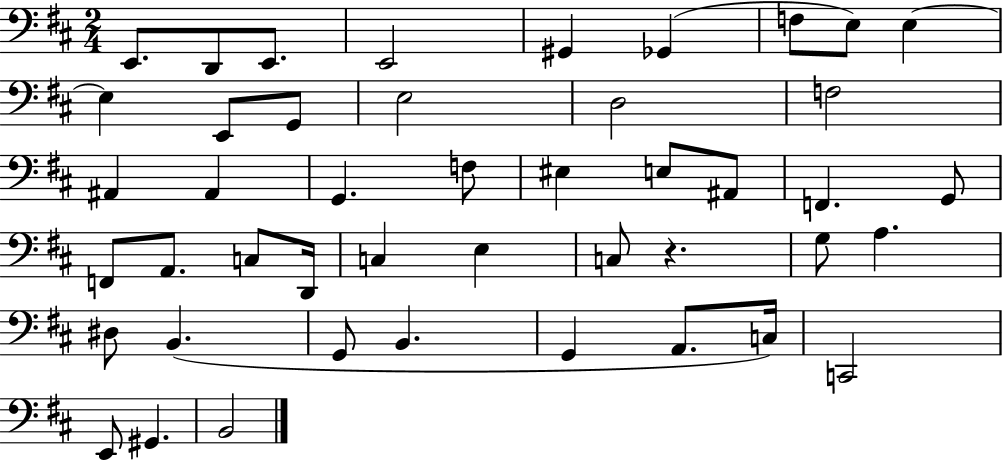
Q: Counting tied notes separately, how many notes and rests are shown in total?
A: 45